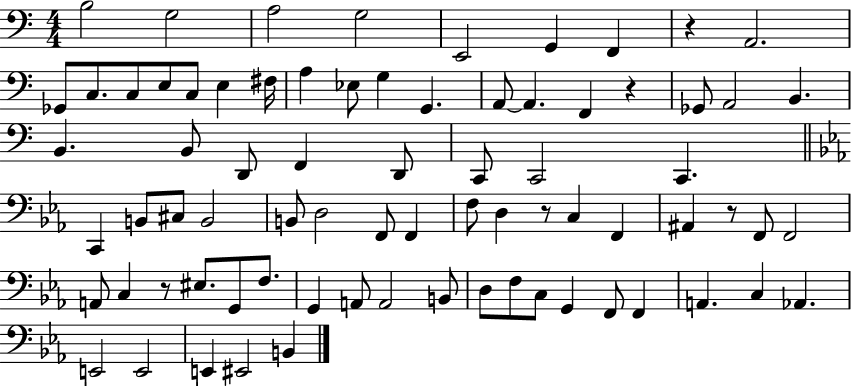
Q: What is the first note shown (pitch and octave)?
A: B3